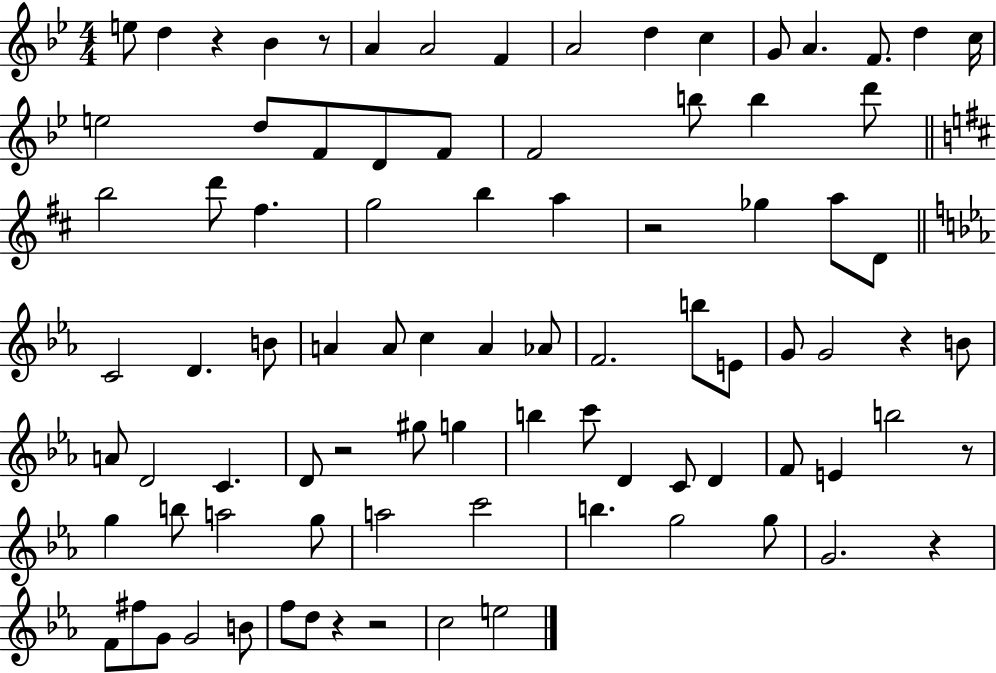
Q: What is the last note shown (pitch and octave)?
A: E5